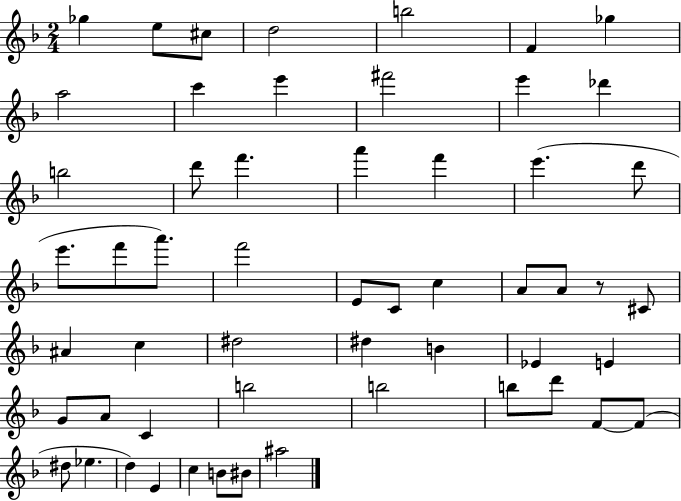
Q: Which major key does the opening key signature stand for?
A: F major